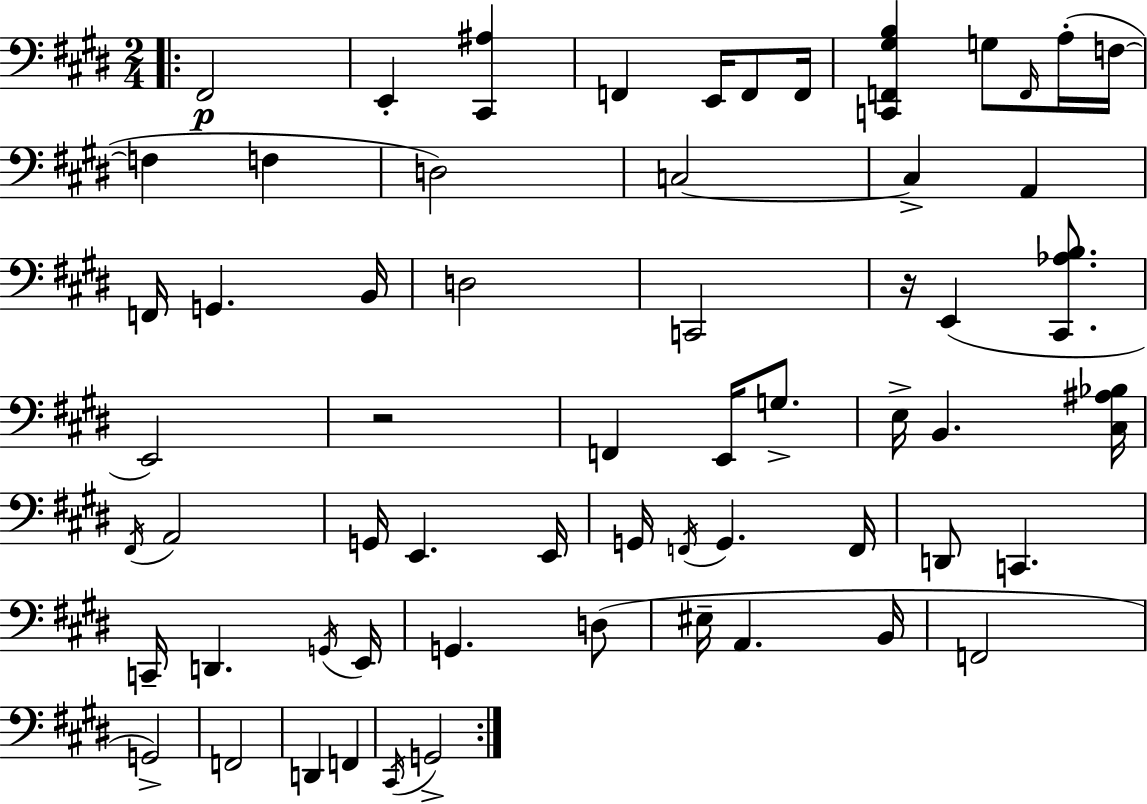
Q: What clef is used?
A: bass